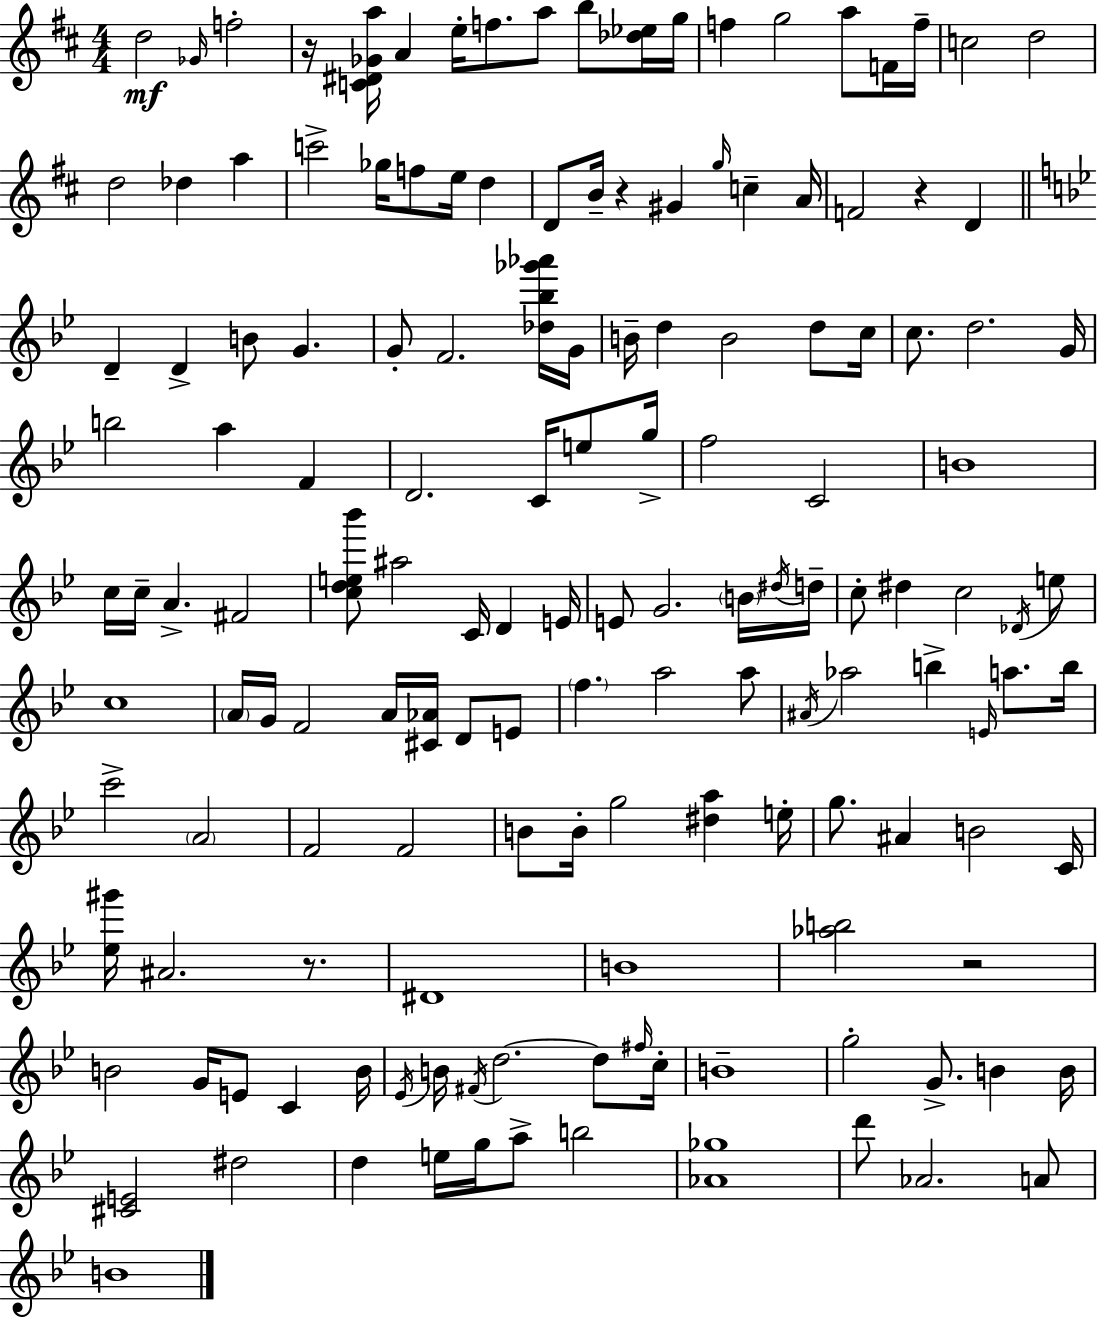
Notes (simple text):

D5/h {Gb4/s} F5/h R/s [C4,D#4,Gb4,A5]/s A4/q E5/s F5/e. A5/e B5/e [Db5,Eb5]/s G5/s F5/q G5/h A5/e F4/s F5/s C5/h D5/h D5/h Db5/q A5/q C6/h Gb5/s F5/e E5/s D5/q D4/e B4/s R/q G#4/q {G5/s} C5/q A4/s F4/h R/q D4/q D4/q D4/q B4/e G4/q. G4/e F4/h. [Db5,Bb5,Gb6,Ab6]/s G4/s B4/s D5/q B4/h D5/e C5/s C5/e. D5/h. G4/s B5/h A5/q F4/q D4/h. C4/s E5/e G5/s F5/h C4/h B4/w C5/s C5/s A4/q. F#4/h [C5,D5,E5,Bb6]/e A#5/h C4/s D4/q E4/s E4/e G4/h. B4/s {D#5/s} D5/s C5/e D#5/q C5/h {Db4/s} E5/e C5/w A4/s G4/s F4/h A4/s [C#4,Ab4]/s D4/e E4/e F5/q. A5/h A5/e {A#4/s} Ab5/h B5/q {E4/s} A5/e. B5/s C6/h A4/h F4/h F4/h B4/e B4/s G5/h [D#5,A5]/q E5/s G5/e. A#4/q B4/h C4/s [Eb5,G#6]/s A#4/h. R/e. D#4/w B4/w [Ab5,B5]/h R/h B4/h G4/s E4/e C4/q B4/s {Eb4/s} B4/s {F#4/s} D5/h. D5/e {F#5/s} C5/s B4/w G5/h G4/e. B4/q B4/s [C#4,E4]/h D#5/h D5/q E5/s G5/s A5/e B5/h [Ab4,Gb5]/w D6/e Ab4/h. A4/e B4/w